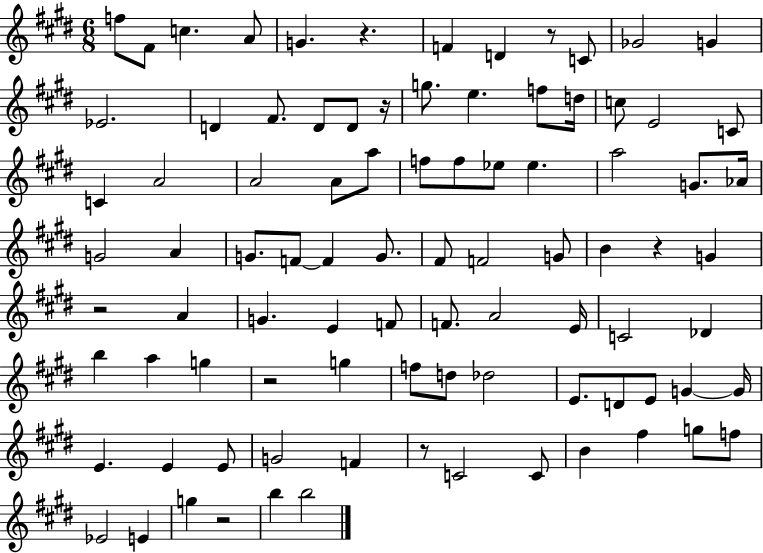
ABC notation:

X:1
T:
M:6/8
L:1/8
K:E
=f ^F =c3 A | =G3 z3 | =F2 =D2 z =C | _G4 =G2 |
_E6 | =D2 F3/2 =D =D z/2 | =g3/2 e3 =f =d/2 | =c E4 =C |
=C2 A4 | A4 A a | =f =f _e _e3 | a4 =G3/2 _A/2 |
=G4 A2 | =G3/2 =F- =F2 =G3/2 | F =F4 =G | B2 z2 =G2 |
z4 A2 | =G3 E2 =F | =F3/2 A4 E/2 | =C4 _D2 |
b2 a2 =g2 | z4 =g2 | =f =d _d4 | E3/2 =D E =G2- =G/2 |
E3 E2 E | =G4 =F2 | z =C4 =C | B2 f2 =g =f |
_E4 =E2 | =g2 z4 | b2 b4 |]